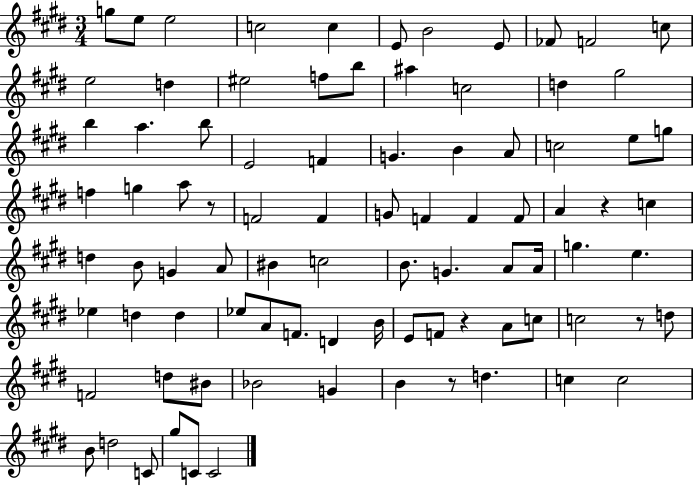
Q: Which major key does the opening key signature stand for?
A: E major